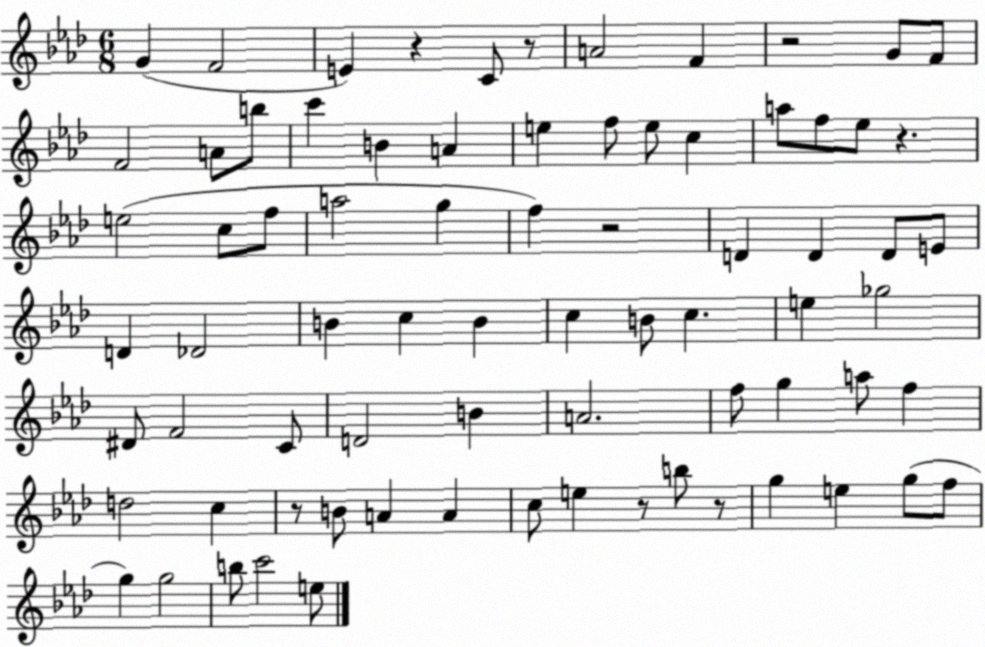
X:1
T:
M:6/8
L:1/8
K:Ab
(G2 F4 | =E2) z2 C z | =A4 F2 | z4 G F |
F4 =A =b | c'2 =B2 =A2 | =e2 f =e c2 | =a f e z3 |
(=e4 c f | =a4 g2 | f2) z4 | =D2 =D2 =D =E |
=D2 _D4 | =B2 c2 =B2 | c2 =B c3 | =e2 _g4 |
^D F4 C | =D4 =B2 | =A6 | f g2 =a f2 |
=d4 c2 | z =B =A2 =A2 | c =e2 z =b z | g2 =e2 (g f |
g2) g4 | =b c'4 =e |]